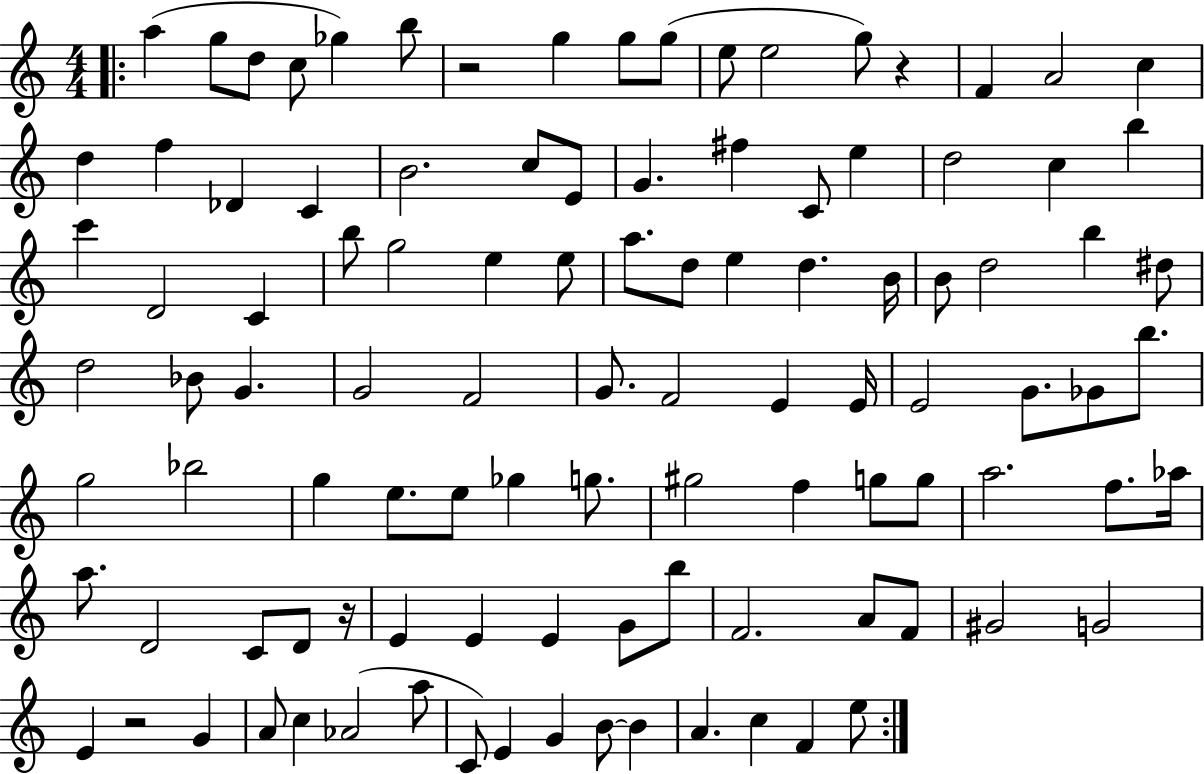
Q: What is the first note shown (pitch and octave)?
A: A5